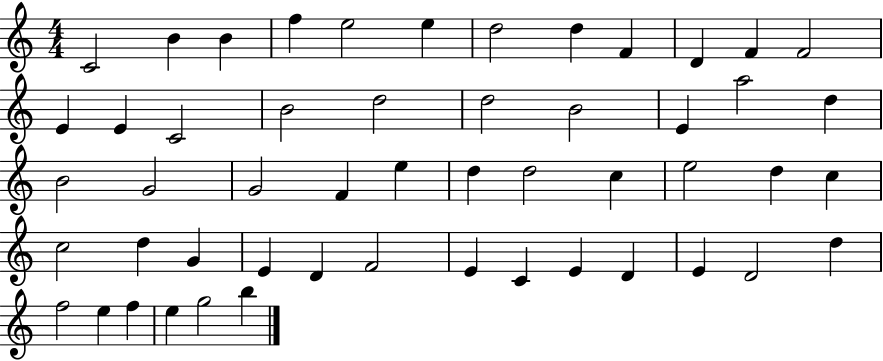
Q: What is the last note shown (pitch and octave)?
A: B5